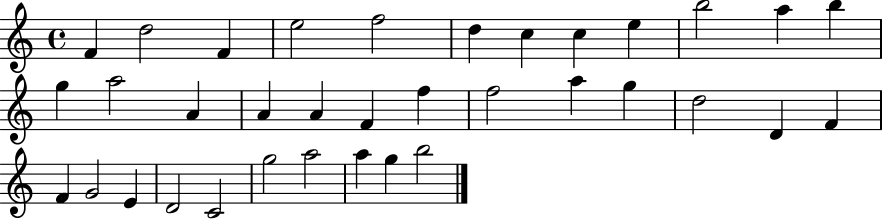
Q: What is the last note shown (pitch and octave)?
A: B5